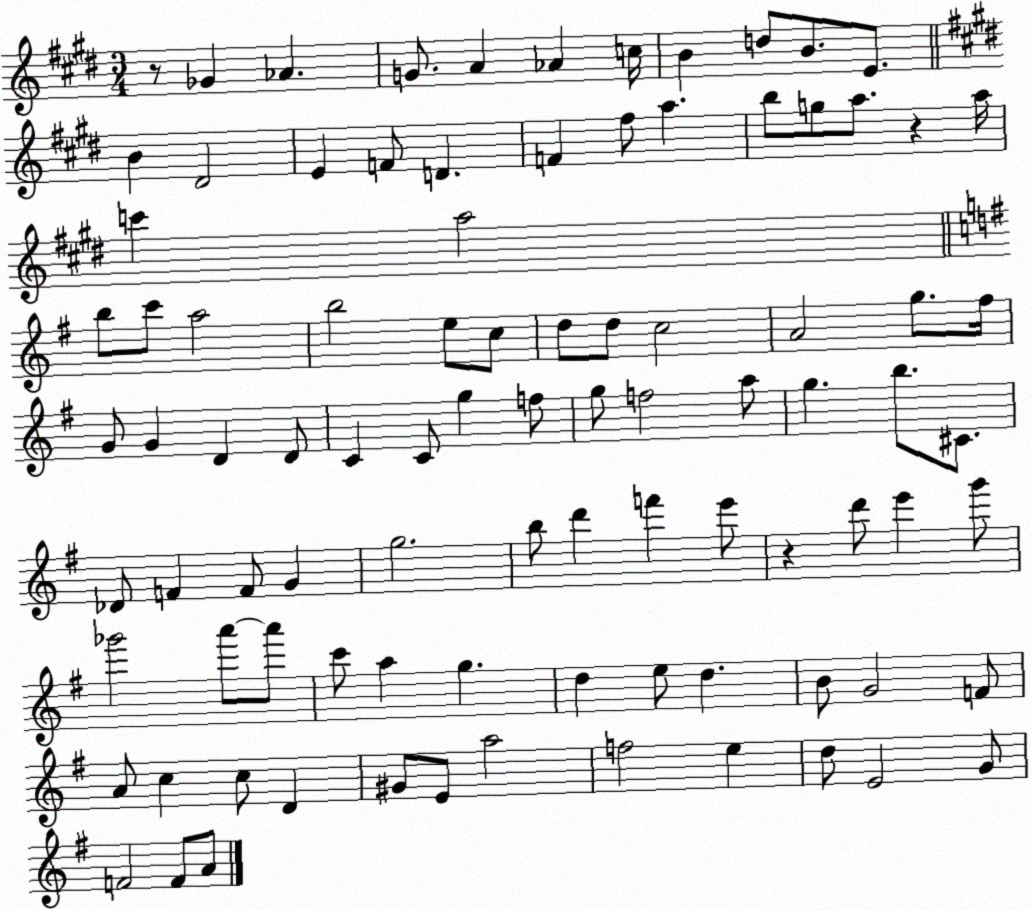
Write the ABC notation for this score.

X:1
T:
M:3/4
L:1/8
K:E
z _G2 _A3 | =G3/2 A2 _A2 =c/2 | B2 =d B3/2 E3/2 ||
K:E
B2 D4 | E2 =F =D3 | =F2 ^f a3 | b =g a3/2 z2 a/2 |
=c'2 a4 ||
K:Em
b c' a4 | b4 e c | d d c4 | A4 g3/2 f/2 |
G G2 D2 D | C2 C g2 =f | g =f4 a | g3 b3/2 ^C3/2 |
_D =F2 =F G2 | g6 | b d'2 =f'2 e' | z2 d' e'2 g' |
_g'4 a'- a' | c' a2 g3 | d2 e d3 | B G4 =F |
A c2 c D2 | ^G E a4 | =f4 e2 | d E4 G |
=F4 =F A |]